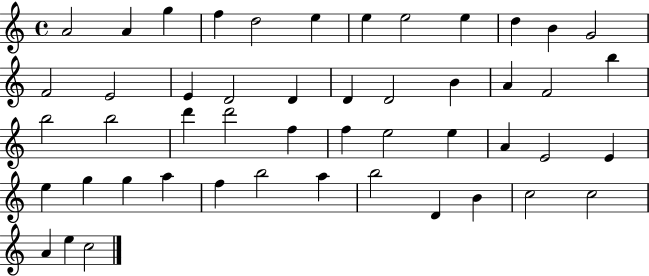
{
  \clef treble
  \time 4/4
  \defaultTimeSignature
  \key c \major
  a'2 a'4 g''4 | f''4 d''2 e''4 | e''4 e''2 e''4 | d''4 b'4 g'2 | \break f'2 e'2 | e'4 d'2 d'4 | d'4 d'2 b'4 | a'4 f'2 b''4 | \break b''2 b''2 | d'''4 d'''2 f''4 | f''4 e''2 e''4 | a'4 e'2 e'4 | \break e''4 g''4 g''4 a''4 | f''4 b''2 a''4 | b''2 d'4 b'4 | c''2 c''2 | \break a'4 e''4 c''2 | \bar "|."
}